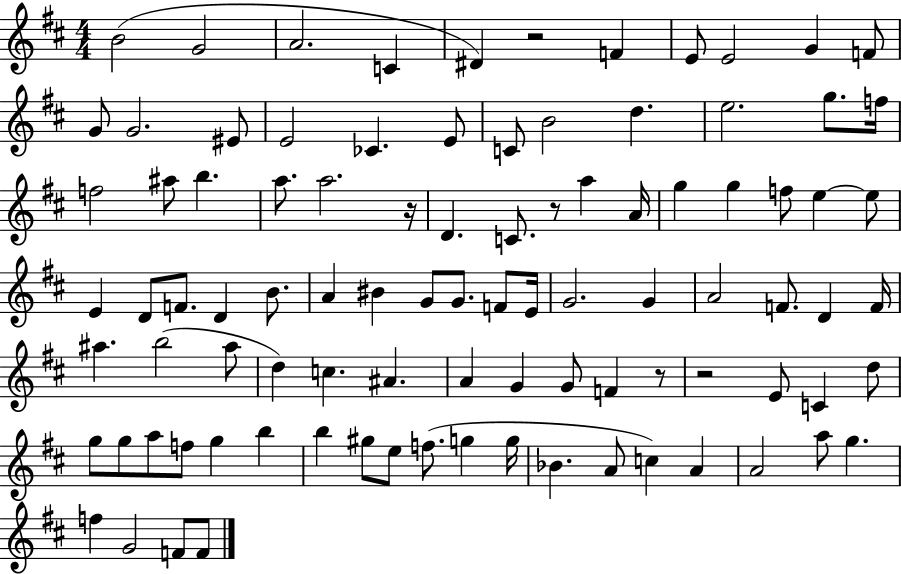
B4/h G4/h A4/h. C4/q D#4/q R/h F4/q E4/e E4/h G4/q F4/e G4/e G4/h. E#4/e E4/h Cb4/q. E4/e C4/e B4/h D5/q. E5/h. G5/e. F5/s F5/h A#5/e B5/q. A5/e. A5/h. R/s D4/q. C4/e. R/e A5/q A4/s G5/q G5/q F5/e E5/q E5/e E4/q D4/e F4/e. D4/q B4/e. A4/q B#4/q G4/e G4/e. F4/e E4/s G4/h. G4/q A4/h F4/e. D4/q F4/s A#5/q. B5/h A#5/e D5/q C5/q. A#4/q. A4/q G4/q G4/e F4/q R/e R/h E4/e C4/q D5/e G5/e G5/e A5/e F5/e G5/q B5/q B5/q G#5/e E5/e F5/e. G5/q G5/s Bb4/q. A4/e C5/q A4/q A4/h A5/e G5/q. F5/q G4/h F4/e F4/e